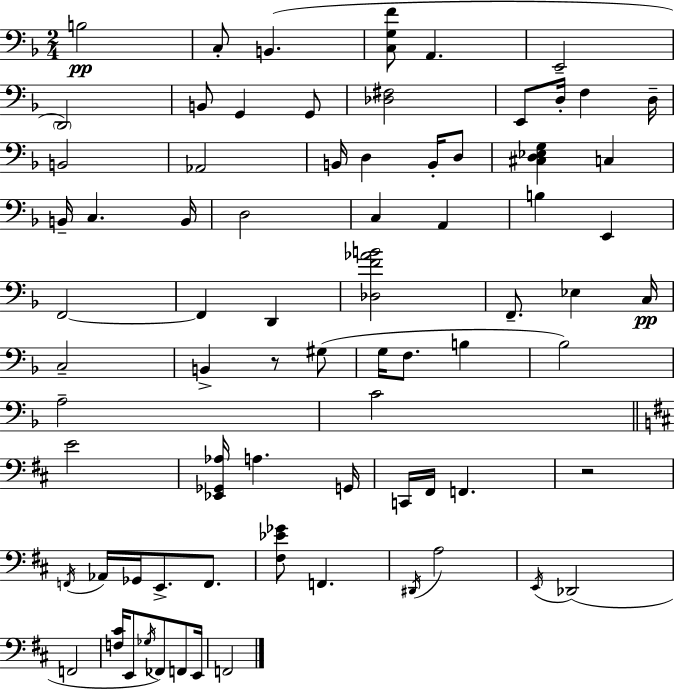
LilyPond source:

{
  \clef bass
  \numericTimeSignature
  \time 2/4
  \key d \minor
  b2\pp | c8-. b,4.( | <c g f'>8 a,4. | e,2-- | \break \parenthesize d,2) | b,8 g,4 g,8 | <des fis>2 | e,8 d16-. f4 d16-- | \break b,2 | aes,2 | b,16 d4 b,16-. d8 | <cis d ees g>4 c4 | \break b,16-- c4. b,16 | d2 | c4 a,4 | b4 e,4 | \break f,2~ | f,4 d,4 | <des f' aes' b'>2 | f,8.-- ees4 c16\pp | \break c2-- | b,4-> r8 gis8( | g16 f8. b4 | bes2) | \break a2-- | c'2 | \bar "||" \break \key b \minor e'2 | <ees, ges, aes>16 a4. g,16 | c,16 fis,16 f,4. | r2 | \break \acciaccatura { f,16 } aes,16 ges,16 e,8.-> f,8. | <fis ees' ges'>8 f,4. | \acciaccatura { dis,16 } a2 | \acciaccatura { e,16 } des,2( | \break f,2 | <f cis'>16 e,8 \acciaccatura { ges16 }) fes,8 f,8 e,16 | f,2 | \bar "|."
}